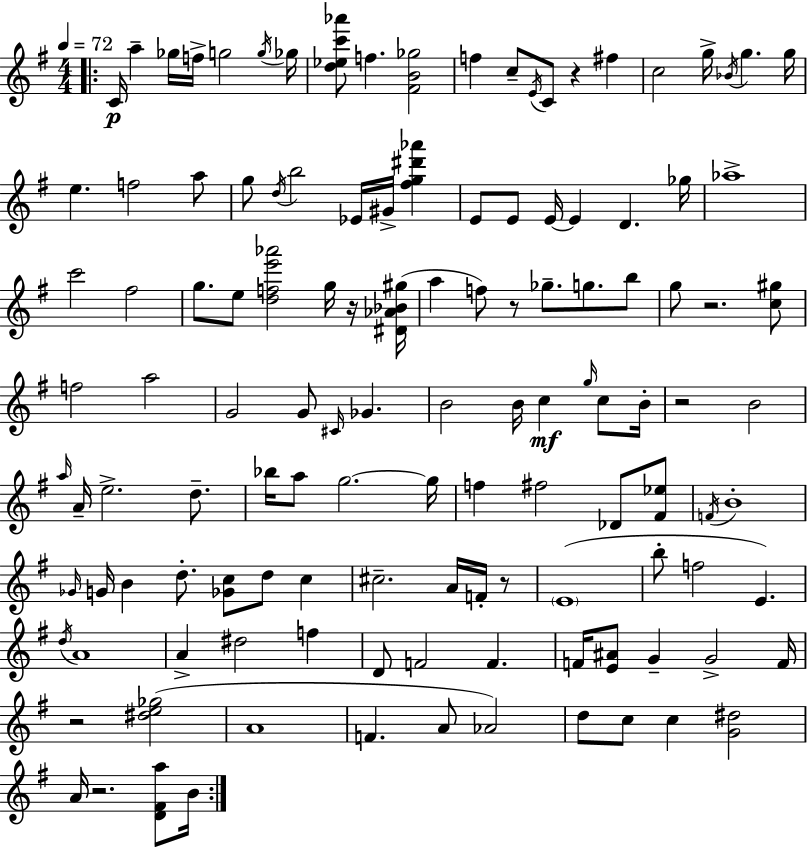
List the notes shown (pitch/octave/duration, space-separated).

C4/s A5/q Gb5/s F5/s G5/h {G5/s} Gb5/s [D5,Eb5,C6,Ab6]/e F5/q. [F#4,B4,Gb5]/h F5/q C5/e {E4/s} C4/e R/q F#5/q C5/h G5/s {Bb4/s} G5/q. G5/s E5/q. F5/h A5/e G5/e {D5/s} B5/h Eb4/s G#4/s [F#5,G5,D#6,Ab6]/q E4/e E4/e E4/s E4/q D4/q. Gb5/s Ab5/w C6/h F#5/h G5/e. E5/e [D5,F5,E6,Ab6]/h G5/s R/s [D#4,Ab4,Bb4,G#5]/s A5/q F5/e R/e Gb5/e. G5/e. B5/e G5/e R/h. [C5,G#5]/e F5/h A5/h G4/h G4/e {C#4/s} Gb4/q. B4/h B4/s C5/q {G5/s} C5/e B4/s R/h B4/h {A5/s} A4/s E5/h. D5/e. Bb5/s A5/e G5/h. G5/s F5/q F#5/h Db4/e [F#4,Eb5]/e {F4/s} B4/w {Gb4/s} G4/s B4/q D5/e. [Gb4,C5]/e D5/e C5/q C#5/h. A4/s F4/s R/e E4/w B5/e F5/h E4/q. {D5/s} A4/w A4/q D#5/h F5/q D4/e F4/h F4/q. F4/s [E4,A#4]/e G4/q G4/h F4/s R/h [D#5,E5,Gb5]/h A4/w F4/q. A4/e Ab4/h D5/e C5/e C5/q [G4,D#5]/h A4/s R/h. [D4,F#4,A5]/e B4/s